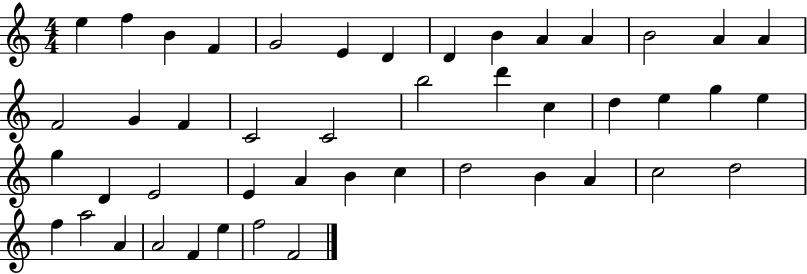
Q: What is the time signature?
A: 4/4